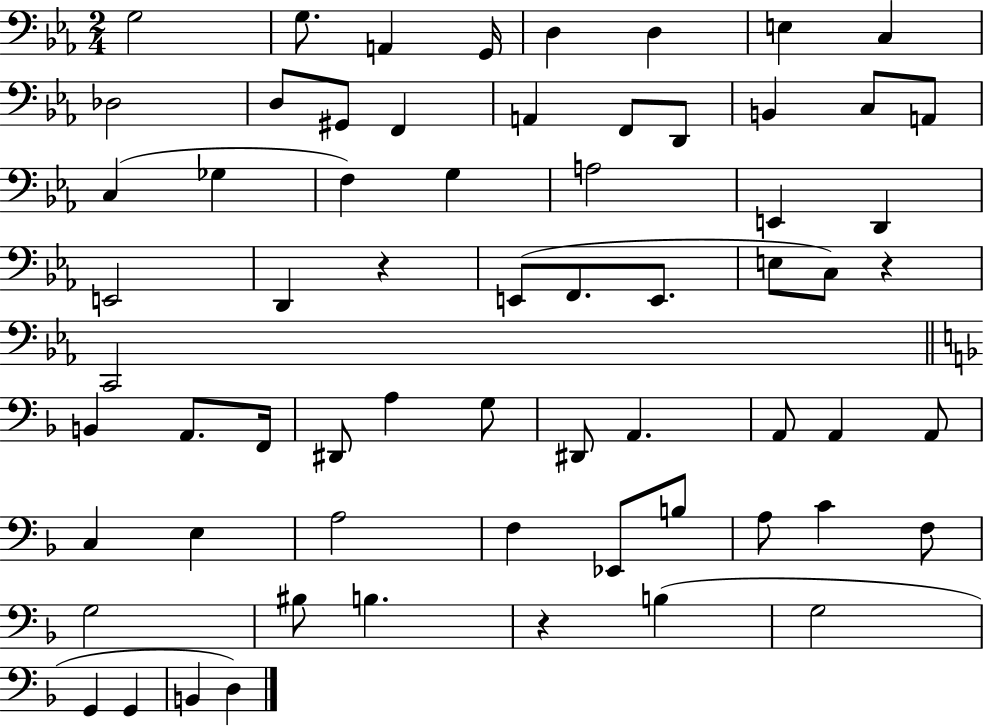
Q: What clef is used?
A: bass